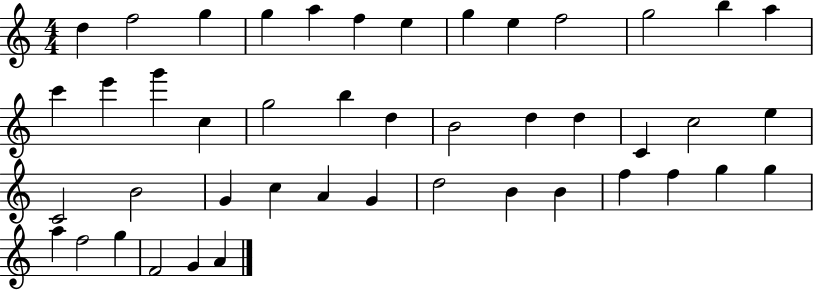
{
  \clef treble
  \numericTimeSignature
  \time 4/4
  \key c \major
  d''4 f''2 g''4 | g''4 a''4 f''4 e''4 | g''4 e''4 f''2 | g''2 b''4 a''4 | \break c'''4 e'''4 g'''4 c''4 | g''2 b''4 d''4 | b'2 d''4 d''4 | c'4 c''2 e''4 | \break c'2 b'2 | g'4 c''4 a'4 g'4 | d''2 b'4 b'4 | f''4 f''4 g''4 g''4 | \break a''4 f''2 g''4 | f'2 g'4 a'4 | \bar "|."
}